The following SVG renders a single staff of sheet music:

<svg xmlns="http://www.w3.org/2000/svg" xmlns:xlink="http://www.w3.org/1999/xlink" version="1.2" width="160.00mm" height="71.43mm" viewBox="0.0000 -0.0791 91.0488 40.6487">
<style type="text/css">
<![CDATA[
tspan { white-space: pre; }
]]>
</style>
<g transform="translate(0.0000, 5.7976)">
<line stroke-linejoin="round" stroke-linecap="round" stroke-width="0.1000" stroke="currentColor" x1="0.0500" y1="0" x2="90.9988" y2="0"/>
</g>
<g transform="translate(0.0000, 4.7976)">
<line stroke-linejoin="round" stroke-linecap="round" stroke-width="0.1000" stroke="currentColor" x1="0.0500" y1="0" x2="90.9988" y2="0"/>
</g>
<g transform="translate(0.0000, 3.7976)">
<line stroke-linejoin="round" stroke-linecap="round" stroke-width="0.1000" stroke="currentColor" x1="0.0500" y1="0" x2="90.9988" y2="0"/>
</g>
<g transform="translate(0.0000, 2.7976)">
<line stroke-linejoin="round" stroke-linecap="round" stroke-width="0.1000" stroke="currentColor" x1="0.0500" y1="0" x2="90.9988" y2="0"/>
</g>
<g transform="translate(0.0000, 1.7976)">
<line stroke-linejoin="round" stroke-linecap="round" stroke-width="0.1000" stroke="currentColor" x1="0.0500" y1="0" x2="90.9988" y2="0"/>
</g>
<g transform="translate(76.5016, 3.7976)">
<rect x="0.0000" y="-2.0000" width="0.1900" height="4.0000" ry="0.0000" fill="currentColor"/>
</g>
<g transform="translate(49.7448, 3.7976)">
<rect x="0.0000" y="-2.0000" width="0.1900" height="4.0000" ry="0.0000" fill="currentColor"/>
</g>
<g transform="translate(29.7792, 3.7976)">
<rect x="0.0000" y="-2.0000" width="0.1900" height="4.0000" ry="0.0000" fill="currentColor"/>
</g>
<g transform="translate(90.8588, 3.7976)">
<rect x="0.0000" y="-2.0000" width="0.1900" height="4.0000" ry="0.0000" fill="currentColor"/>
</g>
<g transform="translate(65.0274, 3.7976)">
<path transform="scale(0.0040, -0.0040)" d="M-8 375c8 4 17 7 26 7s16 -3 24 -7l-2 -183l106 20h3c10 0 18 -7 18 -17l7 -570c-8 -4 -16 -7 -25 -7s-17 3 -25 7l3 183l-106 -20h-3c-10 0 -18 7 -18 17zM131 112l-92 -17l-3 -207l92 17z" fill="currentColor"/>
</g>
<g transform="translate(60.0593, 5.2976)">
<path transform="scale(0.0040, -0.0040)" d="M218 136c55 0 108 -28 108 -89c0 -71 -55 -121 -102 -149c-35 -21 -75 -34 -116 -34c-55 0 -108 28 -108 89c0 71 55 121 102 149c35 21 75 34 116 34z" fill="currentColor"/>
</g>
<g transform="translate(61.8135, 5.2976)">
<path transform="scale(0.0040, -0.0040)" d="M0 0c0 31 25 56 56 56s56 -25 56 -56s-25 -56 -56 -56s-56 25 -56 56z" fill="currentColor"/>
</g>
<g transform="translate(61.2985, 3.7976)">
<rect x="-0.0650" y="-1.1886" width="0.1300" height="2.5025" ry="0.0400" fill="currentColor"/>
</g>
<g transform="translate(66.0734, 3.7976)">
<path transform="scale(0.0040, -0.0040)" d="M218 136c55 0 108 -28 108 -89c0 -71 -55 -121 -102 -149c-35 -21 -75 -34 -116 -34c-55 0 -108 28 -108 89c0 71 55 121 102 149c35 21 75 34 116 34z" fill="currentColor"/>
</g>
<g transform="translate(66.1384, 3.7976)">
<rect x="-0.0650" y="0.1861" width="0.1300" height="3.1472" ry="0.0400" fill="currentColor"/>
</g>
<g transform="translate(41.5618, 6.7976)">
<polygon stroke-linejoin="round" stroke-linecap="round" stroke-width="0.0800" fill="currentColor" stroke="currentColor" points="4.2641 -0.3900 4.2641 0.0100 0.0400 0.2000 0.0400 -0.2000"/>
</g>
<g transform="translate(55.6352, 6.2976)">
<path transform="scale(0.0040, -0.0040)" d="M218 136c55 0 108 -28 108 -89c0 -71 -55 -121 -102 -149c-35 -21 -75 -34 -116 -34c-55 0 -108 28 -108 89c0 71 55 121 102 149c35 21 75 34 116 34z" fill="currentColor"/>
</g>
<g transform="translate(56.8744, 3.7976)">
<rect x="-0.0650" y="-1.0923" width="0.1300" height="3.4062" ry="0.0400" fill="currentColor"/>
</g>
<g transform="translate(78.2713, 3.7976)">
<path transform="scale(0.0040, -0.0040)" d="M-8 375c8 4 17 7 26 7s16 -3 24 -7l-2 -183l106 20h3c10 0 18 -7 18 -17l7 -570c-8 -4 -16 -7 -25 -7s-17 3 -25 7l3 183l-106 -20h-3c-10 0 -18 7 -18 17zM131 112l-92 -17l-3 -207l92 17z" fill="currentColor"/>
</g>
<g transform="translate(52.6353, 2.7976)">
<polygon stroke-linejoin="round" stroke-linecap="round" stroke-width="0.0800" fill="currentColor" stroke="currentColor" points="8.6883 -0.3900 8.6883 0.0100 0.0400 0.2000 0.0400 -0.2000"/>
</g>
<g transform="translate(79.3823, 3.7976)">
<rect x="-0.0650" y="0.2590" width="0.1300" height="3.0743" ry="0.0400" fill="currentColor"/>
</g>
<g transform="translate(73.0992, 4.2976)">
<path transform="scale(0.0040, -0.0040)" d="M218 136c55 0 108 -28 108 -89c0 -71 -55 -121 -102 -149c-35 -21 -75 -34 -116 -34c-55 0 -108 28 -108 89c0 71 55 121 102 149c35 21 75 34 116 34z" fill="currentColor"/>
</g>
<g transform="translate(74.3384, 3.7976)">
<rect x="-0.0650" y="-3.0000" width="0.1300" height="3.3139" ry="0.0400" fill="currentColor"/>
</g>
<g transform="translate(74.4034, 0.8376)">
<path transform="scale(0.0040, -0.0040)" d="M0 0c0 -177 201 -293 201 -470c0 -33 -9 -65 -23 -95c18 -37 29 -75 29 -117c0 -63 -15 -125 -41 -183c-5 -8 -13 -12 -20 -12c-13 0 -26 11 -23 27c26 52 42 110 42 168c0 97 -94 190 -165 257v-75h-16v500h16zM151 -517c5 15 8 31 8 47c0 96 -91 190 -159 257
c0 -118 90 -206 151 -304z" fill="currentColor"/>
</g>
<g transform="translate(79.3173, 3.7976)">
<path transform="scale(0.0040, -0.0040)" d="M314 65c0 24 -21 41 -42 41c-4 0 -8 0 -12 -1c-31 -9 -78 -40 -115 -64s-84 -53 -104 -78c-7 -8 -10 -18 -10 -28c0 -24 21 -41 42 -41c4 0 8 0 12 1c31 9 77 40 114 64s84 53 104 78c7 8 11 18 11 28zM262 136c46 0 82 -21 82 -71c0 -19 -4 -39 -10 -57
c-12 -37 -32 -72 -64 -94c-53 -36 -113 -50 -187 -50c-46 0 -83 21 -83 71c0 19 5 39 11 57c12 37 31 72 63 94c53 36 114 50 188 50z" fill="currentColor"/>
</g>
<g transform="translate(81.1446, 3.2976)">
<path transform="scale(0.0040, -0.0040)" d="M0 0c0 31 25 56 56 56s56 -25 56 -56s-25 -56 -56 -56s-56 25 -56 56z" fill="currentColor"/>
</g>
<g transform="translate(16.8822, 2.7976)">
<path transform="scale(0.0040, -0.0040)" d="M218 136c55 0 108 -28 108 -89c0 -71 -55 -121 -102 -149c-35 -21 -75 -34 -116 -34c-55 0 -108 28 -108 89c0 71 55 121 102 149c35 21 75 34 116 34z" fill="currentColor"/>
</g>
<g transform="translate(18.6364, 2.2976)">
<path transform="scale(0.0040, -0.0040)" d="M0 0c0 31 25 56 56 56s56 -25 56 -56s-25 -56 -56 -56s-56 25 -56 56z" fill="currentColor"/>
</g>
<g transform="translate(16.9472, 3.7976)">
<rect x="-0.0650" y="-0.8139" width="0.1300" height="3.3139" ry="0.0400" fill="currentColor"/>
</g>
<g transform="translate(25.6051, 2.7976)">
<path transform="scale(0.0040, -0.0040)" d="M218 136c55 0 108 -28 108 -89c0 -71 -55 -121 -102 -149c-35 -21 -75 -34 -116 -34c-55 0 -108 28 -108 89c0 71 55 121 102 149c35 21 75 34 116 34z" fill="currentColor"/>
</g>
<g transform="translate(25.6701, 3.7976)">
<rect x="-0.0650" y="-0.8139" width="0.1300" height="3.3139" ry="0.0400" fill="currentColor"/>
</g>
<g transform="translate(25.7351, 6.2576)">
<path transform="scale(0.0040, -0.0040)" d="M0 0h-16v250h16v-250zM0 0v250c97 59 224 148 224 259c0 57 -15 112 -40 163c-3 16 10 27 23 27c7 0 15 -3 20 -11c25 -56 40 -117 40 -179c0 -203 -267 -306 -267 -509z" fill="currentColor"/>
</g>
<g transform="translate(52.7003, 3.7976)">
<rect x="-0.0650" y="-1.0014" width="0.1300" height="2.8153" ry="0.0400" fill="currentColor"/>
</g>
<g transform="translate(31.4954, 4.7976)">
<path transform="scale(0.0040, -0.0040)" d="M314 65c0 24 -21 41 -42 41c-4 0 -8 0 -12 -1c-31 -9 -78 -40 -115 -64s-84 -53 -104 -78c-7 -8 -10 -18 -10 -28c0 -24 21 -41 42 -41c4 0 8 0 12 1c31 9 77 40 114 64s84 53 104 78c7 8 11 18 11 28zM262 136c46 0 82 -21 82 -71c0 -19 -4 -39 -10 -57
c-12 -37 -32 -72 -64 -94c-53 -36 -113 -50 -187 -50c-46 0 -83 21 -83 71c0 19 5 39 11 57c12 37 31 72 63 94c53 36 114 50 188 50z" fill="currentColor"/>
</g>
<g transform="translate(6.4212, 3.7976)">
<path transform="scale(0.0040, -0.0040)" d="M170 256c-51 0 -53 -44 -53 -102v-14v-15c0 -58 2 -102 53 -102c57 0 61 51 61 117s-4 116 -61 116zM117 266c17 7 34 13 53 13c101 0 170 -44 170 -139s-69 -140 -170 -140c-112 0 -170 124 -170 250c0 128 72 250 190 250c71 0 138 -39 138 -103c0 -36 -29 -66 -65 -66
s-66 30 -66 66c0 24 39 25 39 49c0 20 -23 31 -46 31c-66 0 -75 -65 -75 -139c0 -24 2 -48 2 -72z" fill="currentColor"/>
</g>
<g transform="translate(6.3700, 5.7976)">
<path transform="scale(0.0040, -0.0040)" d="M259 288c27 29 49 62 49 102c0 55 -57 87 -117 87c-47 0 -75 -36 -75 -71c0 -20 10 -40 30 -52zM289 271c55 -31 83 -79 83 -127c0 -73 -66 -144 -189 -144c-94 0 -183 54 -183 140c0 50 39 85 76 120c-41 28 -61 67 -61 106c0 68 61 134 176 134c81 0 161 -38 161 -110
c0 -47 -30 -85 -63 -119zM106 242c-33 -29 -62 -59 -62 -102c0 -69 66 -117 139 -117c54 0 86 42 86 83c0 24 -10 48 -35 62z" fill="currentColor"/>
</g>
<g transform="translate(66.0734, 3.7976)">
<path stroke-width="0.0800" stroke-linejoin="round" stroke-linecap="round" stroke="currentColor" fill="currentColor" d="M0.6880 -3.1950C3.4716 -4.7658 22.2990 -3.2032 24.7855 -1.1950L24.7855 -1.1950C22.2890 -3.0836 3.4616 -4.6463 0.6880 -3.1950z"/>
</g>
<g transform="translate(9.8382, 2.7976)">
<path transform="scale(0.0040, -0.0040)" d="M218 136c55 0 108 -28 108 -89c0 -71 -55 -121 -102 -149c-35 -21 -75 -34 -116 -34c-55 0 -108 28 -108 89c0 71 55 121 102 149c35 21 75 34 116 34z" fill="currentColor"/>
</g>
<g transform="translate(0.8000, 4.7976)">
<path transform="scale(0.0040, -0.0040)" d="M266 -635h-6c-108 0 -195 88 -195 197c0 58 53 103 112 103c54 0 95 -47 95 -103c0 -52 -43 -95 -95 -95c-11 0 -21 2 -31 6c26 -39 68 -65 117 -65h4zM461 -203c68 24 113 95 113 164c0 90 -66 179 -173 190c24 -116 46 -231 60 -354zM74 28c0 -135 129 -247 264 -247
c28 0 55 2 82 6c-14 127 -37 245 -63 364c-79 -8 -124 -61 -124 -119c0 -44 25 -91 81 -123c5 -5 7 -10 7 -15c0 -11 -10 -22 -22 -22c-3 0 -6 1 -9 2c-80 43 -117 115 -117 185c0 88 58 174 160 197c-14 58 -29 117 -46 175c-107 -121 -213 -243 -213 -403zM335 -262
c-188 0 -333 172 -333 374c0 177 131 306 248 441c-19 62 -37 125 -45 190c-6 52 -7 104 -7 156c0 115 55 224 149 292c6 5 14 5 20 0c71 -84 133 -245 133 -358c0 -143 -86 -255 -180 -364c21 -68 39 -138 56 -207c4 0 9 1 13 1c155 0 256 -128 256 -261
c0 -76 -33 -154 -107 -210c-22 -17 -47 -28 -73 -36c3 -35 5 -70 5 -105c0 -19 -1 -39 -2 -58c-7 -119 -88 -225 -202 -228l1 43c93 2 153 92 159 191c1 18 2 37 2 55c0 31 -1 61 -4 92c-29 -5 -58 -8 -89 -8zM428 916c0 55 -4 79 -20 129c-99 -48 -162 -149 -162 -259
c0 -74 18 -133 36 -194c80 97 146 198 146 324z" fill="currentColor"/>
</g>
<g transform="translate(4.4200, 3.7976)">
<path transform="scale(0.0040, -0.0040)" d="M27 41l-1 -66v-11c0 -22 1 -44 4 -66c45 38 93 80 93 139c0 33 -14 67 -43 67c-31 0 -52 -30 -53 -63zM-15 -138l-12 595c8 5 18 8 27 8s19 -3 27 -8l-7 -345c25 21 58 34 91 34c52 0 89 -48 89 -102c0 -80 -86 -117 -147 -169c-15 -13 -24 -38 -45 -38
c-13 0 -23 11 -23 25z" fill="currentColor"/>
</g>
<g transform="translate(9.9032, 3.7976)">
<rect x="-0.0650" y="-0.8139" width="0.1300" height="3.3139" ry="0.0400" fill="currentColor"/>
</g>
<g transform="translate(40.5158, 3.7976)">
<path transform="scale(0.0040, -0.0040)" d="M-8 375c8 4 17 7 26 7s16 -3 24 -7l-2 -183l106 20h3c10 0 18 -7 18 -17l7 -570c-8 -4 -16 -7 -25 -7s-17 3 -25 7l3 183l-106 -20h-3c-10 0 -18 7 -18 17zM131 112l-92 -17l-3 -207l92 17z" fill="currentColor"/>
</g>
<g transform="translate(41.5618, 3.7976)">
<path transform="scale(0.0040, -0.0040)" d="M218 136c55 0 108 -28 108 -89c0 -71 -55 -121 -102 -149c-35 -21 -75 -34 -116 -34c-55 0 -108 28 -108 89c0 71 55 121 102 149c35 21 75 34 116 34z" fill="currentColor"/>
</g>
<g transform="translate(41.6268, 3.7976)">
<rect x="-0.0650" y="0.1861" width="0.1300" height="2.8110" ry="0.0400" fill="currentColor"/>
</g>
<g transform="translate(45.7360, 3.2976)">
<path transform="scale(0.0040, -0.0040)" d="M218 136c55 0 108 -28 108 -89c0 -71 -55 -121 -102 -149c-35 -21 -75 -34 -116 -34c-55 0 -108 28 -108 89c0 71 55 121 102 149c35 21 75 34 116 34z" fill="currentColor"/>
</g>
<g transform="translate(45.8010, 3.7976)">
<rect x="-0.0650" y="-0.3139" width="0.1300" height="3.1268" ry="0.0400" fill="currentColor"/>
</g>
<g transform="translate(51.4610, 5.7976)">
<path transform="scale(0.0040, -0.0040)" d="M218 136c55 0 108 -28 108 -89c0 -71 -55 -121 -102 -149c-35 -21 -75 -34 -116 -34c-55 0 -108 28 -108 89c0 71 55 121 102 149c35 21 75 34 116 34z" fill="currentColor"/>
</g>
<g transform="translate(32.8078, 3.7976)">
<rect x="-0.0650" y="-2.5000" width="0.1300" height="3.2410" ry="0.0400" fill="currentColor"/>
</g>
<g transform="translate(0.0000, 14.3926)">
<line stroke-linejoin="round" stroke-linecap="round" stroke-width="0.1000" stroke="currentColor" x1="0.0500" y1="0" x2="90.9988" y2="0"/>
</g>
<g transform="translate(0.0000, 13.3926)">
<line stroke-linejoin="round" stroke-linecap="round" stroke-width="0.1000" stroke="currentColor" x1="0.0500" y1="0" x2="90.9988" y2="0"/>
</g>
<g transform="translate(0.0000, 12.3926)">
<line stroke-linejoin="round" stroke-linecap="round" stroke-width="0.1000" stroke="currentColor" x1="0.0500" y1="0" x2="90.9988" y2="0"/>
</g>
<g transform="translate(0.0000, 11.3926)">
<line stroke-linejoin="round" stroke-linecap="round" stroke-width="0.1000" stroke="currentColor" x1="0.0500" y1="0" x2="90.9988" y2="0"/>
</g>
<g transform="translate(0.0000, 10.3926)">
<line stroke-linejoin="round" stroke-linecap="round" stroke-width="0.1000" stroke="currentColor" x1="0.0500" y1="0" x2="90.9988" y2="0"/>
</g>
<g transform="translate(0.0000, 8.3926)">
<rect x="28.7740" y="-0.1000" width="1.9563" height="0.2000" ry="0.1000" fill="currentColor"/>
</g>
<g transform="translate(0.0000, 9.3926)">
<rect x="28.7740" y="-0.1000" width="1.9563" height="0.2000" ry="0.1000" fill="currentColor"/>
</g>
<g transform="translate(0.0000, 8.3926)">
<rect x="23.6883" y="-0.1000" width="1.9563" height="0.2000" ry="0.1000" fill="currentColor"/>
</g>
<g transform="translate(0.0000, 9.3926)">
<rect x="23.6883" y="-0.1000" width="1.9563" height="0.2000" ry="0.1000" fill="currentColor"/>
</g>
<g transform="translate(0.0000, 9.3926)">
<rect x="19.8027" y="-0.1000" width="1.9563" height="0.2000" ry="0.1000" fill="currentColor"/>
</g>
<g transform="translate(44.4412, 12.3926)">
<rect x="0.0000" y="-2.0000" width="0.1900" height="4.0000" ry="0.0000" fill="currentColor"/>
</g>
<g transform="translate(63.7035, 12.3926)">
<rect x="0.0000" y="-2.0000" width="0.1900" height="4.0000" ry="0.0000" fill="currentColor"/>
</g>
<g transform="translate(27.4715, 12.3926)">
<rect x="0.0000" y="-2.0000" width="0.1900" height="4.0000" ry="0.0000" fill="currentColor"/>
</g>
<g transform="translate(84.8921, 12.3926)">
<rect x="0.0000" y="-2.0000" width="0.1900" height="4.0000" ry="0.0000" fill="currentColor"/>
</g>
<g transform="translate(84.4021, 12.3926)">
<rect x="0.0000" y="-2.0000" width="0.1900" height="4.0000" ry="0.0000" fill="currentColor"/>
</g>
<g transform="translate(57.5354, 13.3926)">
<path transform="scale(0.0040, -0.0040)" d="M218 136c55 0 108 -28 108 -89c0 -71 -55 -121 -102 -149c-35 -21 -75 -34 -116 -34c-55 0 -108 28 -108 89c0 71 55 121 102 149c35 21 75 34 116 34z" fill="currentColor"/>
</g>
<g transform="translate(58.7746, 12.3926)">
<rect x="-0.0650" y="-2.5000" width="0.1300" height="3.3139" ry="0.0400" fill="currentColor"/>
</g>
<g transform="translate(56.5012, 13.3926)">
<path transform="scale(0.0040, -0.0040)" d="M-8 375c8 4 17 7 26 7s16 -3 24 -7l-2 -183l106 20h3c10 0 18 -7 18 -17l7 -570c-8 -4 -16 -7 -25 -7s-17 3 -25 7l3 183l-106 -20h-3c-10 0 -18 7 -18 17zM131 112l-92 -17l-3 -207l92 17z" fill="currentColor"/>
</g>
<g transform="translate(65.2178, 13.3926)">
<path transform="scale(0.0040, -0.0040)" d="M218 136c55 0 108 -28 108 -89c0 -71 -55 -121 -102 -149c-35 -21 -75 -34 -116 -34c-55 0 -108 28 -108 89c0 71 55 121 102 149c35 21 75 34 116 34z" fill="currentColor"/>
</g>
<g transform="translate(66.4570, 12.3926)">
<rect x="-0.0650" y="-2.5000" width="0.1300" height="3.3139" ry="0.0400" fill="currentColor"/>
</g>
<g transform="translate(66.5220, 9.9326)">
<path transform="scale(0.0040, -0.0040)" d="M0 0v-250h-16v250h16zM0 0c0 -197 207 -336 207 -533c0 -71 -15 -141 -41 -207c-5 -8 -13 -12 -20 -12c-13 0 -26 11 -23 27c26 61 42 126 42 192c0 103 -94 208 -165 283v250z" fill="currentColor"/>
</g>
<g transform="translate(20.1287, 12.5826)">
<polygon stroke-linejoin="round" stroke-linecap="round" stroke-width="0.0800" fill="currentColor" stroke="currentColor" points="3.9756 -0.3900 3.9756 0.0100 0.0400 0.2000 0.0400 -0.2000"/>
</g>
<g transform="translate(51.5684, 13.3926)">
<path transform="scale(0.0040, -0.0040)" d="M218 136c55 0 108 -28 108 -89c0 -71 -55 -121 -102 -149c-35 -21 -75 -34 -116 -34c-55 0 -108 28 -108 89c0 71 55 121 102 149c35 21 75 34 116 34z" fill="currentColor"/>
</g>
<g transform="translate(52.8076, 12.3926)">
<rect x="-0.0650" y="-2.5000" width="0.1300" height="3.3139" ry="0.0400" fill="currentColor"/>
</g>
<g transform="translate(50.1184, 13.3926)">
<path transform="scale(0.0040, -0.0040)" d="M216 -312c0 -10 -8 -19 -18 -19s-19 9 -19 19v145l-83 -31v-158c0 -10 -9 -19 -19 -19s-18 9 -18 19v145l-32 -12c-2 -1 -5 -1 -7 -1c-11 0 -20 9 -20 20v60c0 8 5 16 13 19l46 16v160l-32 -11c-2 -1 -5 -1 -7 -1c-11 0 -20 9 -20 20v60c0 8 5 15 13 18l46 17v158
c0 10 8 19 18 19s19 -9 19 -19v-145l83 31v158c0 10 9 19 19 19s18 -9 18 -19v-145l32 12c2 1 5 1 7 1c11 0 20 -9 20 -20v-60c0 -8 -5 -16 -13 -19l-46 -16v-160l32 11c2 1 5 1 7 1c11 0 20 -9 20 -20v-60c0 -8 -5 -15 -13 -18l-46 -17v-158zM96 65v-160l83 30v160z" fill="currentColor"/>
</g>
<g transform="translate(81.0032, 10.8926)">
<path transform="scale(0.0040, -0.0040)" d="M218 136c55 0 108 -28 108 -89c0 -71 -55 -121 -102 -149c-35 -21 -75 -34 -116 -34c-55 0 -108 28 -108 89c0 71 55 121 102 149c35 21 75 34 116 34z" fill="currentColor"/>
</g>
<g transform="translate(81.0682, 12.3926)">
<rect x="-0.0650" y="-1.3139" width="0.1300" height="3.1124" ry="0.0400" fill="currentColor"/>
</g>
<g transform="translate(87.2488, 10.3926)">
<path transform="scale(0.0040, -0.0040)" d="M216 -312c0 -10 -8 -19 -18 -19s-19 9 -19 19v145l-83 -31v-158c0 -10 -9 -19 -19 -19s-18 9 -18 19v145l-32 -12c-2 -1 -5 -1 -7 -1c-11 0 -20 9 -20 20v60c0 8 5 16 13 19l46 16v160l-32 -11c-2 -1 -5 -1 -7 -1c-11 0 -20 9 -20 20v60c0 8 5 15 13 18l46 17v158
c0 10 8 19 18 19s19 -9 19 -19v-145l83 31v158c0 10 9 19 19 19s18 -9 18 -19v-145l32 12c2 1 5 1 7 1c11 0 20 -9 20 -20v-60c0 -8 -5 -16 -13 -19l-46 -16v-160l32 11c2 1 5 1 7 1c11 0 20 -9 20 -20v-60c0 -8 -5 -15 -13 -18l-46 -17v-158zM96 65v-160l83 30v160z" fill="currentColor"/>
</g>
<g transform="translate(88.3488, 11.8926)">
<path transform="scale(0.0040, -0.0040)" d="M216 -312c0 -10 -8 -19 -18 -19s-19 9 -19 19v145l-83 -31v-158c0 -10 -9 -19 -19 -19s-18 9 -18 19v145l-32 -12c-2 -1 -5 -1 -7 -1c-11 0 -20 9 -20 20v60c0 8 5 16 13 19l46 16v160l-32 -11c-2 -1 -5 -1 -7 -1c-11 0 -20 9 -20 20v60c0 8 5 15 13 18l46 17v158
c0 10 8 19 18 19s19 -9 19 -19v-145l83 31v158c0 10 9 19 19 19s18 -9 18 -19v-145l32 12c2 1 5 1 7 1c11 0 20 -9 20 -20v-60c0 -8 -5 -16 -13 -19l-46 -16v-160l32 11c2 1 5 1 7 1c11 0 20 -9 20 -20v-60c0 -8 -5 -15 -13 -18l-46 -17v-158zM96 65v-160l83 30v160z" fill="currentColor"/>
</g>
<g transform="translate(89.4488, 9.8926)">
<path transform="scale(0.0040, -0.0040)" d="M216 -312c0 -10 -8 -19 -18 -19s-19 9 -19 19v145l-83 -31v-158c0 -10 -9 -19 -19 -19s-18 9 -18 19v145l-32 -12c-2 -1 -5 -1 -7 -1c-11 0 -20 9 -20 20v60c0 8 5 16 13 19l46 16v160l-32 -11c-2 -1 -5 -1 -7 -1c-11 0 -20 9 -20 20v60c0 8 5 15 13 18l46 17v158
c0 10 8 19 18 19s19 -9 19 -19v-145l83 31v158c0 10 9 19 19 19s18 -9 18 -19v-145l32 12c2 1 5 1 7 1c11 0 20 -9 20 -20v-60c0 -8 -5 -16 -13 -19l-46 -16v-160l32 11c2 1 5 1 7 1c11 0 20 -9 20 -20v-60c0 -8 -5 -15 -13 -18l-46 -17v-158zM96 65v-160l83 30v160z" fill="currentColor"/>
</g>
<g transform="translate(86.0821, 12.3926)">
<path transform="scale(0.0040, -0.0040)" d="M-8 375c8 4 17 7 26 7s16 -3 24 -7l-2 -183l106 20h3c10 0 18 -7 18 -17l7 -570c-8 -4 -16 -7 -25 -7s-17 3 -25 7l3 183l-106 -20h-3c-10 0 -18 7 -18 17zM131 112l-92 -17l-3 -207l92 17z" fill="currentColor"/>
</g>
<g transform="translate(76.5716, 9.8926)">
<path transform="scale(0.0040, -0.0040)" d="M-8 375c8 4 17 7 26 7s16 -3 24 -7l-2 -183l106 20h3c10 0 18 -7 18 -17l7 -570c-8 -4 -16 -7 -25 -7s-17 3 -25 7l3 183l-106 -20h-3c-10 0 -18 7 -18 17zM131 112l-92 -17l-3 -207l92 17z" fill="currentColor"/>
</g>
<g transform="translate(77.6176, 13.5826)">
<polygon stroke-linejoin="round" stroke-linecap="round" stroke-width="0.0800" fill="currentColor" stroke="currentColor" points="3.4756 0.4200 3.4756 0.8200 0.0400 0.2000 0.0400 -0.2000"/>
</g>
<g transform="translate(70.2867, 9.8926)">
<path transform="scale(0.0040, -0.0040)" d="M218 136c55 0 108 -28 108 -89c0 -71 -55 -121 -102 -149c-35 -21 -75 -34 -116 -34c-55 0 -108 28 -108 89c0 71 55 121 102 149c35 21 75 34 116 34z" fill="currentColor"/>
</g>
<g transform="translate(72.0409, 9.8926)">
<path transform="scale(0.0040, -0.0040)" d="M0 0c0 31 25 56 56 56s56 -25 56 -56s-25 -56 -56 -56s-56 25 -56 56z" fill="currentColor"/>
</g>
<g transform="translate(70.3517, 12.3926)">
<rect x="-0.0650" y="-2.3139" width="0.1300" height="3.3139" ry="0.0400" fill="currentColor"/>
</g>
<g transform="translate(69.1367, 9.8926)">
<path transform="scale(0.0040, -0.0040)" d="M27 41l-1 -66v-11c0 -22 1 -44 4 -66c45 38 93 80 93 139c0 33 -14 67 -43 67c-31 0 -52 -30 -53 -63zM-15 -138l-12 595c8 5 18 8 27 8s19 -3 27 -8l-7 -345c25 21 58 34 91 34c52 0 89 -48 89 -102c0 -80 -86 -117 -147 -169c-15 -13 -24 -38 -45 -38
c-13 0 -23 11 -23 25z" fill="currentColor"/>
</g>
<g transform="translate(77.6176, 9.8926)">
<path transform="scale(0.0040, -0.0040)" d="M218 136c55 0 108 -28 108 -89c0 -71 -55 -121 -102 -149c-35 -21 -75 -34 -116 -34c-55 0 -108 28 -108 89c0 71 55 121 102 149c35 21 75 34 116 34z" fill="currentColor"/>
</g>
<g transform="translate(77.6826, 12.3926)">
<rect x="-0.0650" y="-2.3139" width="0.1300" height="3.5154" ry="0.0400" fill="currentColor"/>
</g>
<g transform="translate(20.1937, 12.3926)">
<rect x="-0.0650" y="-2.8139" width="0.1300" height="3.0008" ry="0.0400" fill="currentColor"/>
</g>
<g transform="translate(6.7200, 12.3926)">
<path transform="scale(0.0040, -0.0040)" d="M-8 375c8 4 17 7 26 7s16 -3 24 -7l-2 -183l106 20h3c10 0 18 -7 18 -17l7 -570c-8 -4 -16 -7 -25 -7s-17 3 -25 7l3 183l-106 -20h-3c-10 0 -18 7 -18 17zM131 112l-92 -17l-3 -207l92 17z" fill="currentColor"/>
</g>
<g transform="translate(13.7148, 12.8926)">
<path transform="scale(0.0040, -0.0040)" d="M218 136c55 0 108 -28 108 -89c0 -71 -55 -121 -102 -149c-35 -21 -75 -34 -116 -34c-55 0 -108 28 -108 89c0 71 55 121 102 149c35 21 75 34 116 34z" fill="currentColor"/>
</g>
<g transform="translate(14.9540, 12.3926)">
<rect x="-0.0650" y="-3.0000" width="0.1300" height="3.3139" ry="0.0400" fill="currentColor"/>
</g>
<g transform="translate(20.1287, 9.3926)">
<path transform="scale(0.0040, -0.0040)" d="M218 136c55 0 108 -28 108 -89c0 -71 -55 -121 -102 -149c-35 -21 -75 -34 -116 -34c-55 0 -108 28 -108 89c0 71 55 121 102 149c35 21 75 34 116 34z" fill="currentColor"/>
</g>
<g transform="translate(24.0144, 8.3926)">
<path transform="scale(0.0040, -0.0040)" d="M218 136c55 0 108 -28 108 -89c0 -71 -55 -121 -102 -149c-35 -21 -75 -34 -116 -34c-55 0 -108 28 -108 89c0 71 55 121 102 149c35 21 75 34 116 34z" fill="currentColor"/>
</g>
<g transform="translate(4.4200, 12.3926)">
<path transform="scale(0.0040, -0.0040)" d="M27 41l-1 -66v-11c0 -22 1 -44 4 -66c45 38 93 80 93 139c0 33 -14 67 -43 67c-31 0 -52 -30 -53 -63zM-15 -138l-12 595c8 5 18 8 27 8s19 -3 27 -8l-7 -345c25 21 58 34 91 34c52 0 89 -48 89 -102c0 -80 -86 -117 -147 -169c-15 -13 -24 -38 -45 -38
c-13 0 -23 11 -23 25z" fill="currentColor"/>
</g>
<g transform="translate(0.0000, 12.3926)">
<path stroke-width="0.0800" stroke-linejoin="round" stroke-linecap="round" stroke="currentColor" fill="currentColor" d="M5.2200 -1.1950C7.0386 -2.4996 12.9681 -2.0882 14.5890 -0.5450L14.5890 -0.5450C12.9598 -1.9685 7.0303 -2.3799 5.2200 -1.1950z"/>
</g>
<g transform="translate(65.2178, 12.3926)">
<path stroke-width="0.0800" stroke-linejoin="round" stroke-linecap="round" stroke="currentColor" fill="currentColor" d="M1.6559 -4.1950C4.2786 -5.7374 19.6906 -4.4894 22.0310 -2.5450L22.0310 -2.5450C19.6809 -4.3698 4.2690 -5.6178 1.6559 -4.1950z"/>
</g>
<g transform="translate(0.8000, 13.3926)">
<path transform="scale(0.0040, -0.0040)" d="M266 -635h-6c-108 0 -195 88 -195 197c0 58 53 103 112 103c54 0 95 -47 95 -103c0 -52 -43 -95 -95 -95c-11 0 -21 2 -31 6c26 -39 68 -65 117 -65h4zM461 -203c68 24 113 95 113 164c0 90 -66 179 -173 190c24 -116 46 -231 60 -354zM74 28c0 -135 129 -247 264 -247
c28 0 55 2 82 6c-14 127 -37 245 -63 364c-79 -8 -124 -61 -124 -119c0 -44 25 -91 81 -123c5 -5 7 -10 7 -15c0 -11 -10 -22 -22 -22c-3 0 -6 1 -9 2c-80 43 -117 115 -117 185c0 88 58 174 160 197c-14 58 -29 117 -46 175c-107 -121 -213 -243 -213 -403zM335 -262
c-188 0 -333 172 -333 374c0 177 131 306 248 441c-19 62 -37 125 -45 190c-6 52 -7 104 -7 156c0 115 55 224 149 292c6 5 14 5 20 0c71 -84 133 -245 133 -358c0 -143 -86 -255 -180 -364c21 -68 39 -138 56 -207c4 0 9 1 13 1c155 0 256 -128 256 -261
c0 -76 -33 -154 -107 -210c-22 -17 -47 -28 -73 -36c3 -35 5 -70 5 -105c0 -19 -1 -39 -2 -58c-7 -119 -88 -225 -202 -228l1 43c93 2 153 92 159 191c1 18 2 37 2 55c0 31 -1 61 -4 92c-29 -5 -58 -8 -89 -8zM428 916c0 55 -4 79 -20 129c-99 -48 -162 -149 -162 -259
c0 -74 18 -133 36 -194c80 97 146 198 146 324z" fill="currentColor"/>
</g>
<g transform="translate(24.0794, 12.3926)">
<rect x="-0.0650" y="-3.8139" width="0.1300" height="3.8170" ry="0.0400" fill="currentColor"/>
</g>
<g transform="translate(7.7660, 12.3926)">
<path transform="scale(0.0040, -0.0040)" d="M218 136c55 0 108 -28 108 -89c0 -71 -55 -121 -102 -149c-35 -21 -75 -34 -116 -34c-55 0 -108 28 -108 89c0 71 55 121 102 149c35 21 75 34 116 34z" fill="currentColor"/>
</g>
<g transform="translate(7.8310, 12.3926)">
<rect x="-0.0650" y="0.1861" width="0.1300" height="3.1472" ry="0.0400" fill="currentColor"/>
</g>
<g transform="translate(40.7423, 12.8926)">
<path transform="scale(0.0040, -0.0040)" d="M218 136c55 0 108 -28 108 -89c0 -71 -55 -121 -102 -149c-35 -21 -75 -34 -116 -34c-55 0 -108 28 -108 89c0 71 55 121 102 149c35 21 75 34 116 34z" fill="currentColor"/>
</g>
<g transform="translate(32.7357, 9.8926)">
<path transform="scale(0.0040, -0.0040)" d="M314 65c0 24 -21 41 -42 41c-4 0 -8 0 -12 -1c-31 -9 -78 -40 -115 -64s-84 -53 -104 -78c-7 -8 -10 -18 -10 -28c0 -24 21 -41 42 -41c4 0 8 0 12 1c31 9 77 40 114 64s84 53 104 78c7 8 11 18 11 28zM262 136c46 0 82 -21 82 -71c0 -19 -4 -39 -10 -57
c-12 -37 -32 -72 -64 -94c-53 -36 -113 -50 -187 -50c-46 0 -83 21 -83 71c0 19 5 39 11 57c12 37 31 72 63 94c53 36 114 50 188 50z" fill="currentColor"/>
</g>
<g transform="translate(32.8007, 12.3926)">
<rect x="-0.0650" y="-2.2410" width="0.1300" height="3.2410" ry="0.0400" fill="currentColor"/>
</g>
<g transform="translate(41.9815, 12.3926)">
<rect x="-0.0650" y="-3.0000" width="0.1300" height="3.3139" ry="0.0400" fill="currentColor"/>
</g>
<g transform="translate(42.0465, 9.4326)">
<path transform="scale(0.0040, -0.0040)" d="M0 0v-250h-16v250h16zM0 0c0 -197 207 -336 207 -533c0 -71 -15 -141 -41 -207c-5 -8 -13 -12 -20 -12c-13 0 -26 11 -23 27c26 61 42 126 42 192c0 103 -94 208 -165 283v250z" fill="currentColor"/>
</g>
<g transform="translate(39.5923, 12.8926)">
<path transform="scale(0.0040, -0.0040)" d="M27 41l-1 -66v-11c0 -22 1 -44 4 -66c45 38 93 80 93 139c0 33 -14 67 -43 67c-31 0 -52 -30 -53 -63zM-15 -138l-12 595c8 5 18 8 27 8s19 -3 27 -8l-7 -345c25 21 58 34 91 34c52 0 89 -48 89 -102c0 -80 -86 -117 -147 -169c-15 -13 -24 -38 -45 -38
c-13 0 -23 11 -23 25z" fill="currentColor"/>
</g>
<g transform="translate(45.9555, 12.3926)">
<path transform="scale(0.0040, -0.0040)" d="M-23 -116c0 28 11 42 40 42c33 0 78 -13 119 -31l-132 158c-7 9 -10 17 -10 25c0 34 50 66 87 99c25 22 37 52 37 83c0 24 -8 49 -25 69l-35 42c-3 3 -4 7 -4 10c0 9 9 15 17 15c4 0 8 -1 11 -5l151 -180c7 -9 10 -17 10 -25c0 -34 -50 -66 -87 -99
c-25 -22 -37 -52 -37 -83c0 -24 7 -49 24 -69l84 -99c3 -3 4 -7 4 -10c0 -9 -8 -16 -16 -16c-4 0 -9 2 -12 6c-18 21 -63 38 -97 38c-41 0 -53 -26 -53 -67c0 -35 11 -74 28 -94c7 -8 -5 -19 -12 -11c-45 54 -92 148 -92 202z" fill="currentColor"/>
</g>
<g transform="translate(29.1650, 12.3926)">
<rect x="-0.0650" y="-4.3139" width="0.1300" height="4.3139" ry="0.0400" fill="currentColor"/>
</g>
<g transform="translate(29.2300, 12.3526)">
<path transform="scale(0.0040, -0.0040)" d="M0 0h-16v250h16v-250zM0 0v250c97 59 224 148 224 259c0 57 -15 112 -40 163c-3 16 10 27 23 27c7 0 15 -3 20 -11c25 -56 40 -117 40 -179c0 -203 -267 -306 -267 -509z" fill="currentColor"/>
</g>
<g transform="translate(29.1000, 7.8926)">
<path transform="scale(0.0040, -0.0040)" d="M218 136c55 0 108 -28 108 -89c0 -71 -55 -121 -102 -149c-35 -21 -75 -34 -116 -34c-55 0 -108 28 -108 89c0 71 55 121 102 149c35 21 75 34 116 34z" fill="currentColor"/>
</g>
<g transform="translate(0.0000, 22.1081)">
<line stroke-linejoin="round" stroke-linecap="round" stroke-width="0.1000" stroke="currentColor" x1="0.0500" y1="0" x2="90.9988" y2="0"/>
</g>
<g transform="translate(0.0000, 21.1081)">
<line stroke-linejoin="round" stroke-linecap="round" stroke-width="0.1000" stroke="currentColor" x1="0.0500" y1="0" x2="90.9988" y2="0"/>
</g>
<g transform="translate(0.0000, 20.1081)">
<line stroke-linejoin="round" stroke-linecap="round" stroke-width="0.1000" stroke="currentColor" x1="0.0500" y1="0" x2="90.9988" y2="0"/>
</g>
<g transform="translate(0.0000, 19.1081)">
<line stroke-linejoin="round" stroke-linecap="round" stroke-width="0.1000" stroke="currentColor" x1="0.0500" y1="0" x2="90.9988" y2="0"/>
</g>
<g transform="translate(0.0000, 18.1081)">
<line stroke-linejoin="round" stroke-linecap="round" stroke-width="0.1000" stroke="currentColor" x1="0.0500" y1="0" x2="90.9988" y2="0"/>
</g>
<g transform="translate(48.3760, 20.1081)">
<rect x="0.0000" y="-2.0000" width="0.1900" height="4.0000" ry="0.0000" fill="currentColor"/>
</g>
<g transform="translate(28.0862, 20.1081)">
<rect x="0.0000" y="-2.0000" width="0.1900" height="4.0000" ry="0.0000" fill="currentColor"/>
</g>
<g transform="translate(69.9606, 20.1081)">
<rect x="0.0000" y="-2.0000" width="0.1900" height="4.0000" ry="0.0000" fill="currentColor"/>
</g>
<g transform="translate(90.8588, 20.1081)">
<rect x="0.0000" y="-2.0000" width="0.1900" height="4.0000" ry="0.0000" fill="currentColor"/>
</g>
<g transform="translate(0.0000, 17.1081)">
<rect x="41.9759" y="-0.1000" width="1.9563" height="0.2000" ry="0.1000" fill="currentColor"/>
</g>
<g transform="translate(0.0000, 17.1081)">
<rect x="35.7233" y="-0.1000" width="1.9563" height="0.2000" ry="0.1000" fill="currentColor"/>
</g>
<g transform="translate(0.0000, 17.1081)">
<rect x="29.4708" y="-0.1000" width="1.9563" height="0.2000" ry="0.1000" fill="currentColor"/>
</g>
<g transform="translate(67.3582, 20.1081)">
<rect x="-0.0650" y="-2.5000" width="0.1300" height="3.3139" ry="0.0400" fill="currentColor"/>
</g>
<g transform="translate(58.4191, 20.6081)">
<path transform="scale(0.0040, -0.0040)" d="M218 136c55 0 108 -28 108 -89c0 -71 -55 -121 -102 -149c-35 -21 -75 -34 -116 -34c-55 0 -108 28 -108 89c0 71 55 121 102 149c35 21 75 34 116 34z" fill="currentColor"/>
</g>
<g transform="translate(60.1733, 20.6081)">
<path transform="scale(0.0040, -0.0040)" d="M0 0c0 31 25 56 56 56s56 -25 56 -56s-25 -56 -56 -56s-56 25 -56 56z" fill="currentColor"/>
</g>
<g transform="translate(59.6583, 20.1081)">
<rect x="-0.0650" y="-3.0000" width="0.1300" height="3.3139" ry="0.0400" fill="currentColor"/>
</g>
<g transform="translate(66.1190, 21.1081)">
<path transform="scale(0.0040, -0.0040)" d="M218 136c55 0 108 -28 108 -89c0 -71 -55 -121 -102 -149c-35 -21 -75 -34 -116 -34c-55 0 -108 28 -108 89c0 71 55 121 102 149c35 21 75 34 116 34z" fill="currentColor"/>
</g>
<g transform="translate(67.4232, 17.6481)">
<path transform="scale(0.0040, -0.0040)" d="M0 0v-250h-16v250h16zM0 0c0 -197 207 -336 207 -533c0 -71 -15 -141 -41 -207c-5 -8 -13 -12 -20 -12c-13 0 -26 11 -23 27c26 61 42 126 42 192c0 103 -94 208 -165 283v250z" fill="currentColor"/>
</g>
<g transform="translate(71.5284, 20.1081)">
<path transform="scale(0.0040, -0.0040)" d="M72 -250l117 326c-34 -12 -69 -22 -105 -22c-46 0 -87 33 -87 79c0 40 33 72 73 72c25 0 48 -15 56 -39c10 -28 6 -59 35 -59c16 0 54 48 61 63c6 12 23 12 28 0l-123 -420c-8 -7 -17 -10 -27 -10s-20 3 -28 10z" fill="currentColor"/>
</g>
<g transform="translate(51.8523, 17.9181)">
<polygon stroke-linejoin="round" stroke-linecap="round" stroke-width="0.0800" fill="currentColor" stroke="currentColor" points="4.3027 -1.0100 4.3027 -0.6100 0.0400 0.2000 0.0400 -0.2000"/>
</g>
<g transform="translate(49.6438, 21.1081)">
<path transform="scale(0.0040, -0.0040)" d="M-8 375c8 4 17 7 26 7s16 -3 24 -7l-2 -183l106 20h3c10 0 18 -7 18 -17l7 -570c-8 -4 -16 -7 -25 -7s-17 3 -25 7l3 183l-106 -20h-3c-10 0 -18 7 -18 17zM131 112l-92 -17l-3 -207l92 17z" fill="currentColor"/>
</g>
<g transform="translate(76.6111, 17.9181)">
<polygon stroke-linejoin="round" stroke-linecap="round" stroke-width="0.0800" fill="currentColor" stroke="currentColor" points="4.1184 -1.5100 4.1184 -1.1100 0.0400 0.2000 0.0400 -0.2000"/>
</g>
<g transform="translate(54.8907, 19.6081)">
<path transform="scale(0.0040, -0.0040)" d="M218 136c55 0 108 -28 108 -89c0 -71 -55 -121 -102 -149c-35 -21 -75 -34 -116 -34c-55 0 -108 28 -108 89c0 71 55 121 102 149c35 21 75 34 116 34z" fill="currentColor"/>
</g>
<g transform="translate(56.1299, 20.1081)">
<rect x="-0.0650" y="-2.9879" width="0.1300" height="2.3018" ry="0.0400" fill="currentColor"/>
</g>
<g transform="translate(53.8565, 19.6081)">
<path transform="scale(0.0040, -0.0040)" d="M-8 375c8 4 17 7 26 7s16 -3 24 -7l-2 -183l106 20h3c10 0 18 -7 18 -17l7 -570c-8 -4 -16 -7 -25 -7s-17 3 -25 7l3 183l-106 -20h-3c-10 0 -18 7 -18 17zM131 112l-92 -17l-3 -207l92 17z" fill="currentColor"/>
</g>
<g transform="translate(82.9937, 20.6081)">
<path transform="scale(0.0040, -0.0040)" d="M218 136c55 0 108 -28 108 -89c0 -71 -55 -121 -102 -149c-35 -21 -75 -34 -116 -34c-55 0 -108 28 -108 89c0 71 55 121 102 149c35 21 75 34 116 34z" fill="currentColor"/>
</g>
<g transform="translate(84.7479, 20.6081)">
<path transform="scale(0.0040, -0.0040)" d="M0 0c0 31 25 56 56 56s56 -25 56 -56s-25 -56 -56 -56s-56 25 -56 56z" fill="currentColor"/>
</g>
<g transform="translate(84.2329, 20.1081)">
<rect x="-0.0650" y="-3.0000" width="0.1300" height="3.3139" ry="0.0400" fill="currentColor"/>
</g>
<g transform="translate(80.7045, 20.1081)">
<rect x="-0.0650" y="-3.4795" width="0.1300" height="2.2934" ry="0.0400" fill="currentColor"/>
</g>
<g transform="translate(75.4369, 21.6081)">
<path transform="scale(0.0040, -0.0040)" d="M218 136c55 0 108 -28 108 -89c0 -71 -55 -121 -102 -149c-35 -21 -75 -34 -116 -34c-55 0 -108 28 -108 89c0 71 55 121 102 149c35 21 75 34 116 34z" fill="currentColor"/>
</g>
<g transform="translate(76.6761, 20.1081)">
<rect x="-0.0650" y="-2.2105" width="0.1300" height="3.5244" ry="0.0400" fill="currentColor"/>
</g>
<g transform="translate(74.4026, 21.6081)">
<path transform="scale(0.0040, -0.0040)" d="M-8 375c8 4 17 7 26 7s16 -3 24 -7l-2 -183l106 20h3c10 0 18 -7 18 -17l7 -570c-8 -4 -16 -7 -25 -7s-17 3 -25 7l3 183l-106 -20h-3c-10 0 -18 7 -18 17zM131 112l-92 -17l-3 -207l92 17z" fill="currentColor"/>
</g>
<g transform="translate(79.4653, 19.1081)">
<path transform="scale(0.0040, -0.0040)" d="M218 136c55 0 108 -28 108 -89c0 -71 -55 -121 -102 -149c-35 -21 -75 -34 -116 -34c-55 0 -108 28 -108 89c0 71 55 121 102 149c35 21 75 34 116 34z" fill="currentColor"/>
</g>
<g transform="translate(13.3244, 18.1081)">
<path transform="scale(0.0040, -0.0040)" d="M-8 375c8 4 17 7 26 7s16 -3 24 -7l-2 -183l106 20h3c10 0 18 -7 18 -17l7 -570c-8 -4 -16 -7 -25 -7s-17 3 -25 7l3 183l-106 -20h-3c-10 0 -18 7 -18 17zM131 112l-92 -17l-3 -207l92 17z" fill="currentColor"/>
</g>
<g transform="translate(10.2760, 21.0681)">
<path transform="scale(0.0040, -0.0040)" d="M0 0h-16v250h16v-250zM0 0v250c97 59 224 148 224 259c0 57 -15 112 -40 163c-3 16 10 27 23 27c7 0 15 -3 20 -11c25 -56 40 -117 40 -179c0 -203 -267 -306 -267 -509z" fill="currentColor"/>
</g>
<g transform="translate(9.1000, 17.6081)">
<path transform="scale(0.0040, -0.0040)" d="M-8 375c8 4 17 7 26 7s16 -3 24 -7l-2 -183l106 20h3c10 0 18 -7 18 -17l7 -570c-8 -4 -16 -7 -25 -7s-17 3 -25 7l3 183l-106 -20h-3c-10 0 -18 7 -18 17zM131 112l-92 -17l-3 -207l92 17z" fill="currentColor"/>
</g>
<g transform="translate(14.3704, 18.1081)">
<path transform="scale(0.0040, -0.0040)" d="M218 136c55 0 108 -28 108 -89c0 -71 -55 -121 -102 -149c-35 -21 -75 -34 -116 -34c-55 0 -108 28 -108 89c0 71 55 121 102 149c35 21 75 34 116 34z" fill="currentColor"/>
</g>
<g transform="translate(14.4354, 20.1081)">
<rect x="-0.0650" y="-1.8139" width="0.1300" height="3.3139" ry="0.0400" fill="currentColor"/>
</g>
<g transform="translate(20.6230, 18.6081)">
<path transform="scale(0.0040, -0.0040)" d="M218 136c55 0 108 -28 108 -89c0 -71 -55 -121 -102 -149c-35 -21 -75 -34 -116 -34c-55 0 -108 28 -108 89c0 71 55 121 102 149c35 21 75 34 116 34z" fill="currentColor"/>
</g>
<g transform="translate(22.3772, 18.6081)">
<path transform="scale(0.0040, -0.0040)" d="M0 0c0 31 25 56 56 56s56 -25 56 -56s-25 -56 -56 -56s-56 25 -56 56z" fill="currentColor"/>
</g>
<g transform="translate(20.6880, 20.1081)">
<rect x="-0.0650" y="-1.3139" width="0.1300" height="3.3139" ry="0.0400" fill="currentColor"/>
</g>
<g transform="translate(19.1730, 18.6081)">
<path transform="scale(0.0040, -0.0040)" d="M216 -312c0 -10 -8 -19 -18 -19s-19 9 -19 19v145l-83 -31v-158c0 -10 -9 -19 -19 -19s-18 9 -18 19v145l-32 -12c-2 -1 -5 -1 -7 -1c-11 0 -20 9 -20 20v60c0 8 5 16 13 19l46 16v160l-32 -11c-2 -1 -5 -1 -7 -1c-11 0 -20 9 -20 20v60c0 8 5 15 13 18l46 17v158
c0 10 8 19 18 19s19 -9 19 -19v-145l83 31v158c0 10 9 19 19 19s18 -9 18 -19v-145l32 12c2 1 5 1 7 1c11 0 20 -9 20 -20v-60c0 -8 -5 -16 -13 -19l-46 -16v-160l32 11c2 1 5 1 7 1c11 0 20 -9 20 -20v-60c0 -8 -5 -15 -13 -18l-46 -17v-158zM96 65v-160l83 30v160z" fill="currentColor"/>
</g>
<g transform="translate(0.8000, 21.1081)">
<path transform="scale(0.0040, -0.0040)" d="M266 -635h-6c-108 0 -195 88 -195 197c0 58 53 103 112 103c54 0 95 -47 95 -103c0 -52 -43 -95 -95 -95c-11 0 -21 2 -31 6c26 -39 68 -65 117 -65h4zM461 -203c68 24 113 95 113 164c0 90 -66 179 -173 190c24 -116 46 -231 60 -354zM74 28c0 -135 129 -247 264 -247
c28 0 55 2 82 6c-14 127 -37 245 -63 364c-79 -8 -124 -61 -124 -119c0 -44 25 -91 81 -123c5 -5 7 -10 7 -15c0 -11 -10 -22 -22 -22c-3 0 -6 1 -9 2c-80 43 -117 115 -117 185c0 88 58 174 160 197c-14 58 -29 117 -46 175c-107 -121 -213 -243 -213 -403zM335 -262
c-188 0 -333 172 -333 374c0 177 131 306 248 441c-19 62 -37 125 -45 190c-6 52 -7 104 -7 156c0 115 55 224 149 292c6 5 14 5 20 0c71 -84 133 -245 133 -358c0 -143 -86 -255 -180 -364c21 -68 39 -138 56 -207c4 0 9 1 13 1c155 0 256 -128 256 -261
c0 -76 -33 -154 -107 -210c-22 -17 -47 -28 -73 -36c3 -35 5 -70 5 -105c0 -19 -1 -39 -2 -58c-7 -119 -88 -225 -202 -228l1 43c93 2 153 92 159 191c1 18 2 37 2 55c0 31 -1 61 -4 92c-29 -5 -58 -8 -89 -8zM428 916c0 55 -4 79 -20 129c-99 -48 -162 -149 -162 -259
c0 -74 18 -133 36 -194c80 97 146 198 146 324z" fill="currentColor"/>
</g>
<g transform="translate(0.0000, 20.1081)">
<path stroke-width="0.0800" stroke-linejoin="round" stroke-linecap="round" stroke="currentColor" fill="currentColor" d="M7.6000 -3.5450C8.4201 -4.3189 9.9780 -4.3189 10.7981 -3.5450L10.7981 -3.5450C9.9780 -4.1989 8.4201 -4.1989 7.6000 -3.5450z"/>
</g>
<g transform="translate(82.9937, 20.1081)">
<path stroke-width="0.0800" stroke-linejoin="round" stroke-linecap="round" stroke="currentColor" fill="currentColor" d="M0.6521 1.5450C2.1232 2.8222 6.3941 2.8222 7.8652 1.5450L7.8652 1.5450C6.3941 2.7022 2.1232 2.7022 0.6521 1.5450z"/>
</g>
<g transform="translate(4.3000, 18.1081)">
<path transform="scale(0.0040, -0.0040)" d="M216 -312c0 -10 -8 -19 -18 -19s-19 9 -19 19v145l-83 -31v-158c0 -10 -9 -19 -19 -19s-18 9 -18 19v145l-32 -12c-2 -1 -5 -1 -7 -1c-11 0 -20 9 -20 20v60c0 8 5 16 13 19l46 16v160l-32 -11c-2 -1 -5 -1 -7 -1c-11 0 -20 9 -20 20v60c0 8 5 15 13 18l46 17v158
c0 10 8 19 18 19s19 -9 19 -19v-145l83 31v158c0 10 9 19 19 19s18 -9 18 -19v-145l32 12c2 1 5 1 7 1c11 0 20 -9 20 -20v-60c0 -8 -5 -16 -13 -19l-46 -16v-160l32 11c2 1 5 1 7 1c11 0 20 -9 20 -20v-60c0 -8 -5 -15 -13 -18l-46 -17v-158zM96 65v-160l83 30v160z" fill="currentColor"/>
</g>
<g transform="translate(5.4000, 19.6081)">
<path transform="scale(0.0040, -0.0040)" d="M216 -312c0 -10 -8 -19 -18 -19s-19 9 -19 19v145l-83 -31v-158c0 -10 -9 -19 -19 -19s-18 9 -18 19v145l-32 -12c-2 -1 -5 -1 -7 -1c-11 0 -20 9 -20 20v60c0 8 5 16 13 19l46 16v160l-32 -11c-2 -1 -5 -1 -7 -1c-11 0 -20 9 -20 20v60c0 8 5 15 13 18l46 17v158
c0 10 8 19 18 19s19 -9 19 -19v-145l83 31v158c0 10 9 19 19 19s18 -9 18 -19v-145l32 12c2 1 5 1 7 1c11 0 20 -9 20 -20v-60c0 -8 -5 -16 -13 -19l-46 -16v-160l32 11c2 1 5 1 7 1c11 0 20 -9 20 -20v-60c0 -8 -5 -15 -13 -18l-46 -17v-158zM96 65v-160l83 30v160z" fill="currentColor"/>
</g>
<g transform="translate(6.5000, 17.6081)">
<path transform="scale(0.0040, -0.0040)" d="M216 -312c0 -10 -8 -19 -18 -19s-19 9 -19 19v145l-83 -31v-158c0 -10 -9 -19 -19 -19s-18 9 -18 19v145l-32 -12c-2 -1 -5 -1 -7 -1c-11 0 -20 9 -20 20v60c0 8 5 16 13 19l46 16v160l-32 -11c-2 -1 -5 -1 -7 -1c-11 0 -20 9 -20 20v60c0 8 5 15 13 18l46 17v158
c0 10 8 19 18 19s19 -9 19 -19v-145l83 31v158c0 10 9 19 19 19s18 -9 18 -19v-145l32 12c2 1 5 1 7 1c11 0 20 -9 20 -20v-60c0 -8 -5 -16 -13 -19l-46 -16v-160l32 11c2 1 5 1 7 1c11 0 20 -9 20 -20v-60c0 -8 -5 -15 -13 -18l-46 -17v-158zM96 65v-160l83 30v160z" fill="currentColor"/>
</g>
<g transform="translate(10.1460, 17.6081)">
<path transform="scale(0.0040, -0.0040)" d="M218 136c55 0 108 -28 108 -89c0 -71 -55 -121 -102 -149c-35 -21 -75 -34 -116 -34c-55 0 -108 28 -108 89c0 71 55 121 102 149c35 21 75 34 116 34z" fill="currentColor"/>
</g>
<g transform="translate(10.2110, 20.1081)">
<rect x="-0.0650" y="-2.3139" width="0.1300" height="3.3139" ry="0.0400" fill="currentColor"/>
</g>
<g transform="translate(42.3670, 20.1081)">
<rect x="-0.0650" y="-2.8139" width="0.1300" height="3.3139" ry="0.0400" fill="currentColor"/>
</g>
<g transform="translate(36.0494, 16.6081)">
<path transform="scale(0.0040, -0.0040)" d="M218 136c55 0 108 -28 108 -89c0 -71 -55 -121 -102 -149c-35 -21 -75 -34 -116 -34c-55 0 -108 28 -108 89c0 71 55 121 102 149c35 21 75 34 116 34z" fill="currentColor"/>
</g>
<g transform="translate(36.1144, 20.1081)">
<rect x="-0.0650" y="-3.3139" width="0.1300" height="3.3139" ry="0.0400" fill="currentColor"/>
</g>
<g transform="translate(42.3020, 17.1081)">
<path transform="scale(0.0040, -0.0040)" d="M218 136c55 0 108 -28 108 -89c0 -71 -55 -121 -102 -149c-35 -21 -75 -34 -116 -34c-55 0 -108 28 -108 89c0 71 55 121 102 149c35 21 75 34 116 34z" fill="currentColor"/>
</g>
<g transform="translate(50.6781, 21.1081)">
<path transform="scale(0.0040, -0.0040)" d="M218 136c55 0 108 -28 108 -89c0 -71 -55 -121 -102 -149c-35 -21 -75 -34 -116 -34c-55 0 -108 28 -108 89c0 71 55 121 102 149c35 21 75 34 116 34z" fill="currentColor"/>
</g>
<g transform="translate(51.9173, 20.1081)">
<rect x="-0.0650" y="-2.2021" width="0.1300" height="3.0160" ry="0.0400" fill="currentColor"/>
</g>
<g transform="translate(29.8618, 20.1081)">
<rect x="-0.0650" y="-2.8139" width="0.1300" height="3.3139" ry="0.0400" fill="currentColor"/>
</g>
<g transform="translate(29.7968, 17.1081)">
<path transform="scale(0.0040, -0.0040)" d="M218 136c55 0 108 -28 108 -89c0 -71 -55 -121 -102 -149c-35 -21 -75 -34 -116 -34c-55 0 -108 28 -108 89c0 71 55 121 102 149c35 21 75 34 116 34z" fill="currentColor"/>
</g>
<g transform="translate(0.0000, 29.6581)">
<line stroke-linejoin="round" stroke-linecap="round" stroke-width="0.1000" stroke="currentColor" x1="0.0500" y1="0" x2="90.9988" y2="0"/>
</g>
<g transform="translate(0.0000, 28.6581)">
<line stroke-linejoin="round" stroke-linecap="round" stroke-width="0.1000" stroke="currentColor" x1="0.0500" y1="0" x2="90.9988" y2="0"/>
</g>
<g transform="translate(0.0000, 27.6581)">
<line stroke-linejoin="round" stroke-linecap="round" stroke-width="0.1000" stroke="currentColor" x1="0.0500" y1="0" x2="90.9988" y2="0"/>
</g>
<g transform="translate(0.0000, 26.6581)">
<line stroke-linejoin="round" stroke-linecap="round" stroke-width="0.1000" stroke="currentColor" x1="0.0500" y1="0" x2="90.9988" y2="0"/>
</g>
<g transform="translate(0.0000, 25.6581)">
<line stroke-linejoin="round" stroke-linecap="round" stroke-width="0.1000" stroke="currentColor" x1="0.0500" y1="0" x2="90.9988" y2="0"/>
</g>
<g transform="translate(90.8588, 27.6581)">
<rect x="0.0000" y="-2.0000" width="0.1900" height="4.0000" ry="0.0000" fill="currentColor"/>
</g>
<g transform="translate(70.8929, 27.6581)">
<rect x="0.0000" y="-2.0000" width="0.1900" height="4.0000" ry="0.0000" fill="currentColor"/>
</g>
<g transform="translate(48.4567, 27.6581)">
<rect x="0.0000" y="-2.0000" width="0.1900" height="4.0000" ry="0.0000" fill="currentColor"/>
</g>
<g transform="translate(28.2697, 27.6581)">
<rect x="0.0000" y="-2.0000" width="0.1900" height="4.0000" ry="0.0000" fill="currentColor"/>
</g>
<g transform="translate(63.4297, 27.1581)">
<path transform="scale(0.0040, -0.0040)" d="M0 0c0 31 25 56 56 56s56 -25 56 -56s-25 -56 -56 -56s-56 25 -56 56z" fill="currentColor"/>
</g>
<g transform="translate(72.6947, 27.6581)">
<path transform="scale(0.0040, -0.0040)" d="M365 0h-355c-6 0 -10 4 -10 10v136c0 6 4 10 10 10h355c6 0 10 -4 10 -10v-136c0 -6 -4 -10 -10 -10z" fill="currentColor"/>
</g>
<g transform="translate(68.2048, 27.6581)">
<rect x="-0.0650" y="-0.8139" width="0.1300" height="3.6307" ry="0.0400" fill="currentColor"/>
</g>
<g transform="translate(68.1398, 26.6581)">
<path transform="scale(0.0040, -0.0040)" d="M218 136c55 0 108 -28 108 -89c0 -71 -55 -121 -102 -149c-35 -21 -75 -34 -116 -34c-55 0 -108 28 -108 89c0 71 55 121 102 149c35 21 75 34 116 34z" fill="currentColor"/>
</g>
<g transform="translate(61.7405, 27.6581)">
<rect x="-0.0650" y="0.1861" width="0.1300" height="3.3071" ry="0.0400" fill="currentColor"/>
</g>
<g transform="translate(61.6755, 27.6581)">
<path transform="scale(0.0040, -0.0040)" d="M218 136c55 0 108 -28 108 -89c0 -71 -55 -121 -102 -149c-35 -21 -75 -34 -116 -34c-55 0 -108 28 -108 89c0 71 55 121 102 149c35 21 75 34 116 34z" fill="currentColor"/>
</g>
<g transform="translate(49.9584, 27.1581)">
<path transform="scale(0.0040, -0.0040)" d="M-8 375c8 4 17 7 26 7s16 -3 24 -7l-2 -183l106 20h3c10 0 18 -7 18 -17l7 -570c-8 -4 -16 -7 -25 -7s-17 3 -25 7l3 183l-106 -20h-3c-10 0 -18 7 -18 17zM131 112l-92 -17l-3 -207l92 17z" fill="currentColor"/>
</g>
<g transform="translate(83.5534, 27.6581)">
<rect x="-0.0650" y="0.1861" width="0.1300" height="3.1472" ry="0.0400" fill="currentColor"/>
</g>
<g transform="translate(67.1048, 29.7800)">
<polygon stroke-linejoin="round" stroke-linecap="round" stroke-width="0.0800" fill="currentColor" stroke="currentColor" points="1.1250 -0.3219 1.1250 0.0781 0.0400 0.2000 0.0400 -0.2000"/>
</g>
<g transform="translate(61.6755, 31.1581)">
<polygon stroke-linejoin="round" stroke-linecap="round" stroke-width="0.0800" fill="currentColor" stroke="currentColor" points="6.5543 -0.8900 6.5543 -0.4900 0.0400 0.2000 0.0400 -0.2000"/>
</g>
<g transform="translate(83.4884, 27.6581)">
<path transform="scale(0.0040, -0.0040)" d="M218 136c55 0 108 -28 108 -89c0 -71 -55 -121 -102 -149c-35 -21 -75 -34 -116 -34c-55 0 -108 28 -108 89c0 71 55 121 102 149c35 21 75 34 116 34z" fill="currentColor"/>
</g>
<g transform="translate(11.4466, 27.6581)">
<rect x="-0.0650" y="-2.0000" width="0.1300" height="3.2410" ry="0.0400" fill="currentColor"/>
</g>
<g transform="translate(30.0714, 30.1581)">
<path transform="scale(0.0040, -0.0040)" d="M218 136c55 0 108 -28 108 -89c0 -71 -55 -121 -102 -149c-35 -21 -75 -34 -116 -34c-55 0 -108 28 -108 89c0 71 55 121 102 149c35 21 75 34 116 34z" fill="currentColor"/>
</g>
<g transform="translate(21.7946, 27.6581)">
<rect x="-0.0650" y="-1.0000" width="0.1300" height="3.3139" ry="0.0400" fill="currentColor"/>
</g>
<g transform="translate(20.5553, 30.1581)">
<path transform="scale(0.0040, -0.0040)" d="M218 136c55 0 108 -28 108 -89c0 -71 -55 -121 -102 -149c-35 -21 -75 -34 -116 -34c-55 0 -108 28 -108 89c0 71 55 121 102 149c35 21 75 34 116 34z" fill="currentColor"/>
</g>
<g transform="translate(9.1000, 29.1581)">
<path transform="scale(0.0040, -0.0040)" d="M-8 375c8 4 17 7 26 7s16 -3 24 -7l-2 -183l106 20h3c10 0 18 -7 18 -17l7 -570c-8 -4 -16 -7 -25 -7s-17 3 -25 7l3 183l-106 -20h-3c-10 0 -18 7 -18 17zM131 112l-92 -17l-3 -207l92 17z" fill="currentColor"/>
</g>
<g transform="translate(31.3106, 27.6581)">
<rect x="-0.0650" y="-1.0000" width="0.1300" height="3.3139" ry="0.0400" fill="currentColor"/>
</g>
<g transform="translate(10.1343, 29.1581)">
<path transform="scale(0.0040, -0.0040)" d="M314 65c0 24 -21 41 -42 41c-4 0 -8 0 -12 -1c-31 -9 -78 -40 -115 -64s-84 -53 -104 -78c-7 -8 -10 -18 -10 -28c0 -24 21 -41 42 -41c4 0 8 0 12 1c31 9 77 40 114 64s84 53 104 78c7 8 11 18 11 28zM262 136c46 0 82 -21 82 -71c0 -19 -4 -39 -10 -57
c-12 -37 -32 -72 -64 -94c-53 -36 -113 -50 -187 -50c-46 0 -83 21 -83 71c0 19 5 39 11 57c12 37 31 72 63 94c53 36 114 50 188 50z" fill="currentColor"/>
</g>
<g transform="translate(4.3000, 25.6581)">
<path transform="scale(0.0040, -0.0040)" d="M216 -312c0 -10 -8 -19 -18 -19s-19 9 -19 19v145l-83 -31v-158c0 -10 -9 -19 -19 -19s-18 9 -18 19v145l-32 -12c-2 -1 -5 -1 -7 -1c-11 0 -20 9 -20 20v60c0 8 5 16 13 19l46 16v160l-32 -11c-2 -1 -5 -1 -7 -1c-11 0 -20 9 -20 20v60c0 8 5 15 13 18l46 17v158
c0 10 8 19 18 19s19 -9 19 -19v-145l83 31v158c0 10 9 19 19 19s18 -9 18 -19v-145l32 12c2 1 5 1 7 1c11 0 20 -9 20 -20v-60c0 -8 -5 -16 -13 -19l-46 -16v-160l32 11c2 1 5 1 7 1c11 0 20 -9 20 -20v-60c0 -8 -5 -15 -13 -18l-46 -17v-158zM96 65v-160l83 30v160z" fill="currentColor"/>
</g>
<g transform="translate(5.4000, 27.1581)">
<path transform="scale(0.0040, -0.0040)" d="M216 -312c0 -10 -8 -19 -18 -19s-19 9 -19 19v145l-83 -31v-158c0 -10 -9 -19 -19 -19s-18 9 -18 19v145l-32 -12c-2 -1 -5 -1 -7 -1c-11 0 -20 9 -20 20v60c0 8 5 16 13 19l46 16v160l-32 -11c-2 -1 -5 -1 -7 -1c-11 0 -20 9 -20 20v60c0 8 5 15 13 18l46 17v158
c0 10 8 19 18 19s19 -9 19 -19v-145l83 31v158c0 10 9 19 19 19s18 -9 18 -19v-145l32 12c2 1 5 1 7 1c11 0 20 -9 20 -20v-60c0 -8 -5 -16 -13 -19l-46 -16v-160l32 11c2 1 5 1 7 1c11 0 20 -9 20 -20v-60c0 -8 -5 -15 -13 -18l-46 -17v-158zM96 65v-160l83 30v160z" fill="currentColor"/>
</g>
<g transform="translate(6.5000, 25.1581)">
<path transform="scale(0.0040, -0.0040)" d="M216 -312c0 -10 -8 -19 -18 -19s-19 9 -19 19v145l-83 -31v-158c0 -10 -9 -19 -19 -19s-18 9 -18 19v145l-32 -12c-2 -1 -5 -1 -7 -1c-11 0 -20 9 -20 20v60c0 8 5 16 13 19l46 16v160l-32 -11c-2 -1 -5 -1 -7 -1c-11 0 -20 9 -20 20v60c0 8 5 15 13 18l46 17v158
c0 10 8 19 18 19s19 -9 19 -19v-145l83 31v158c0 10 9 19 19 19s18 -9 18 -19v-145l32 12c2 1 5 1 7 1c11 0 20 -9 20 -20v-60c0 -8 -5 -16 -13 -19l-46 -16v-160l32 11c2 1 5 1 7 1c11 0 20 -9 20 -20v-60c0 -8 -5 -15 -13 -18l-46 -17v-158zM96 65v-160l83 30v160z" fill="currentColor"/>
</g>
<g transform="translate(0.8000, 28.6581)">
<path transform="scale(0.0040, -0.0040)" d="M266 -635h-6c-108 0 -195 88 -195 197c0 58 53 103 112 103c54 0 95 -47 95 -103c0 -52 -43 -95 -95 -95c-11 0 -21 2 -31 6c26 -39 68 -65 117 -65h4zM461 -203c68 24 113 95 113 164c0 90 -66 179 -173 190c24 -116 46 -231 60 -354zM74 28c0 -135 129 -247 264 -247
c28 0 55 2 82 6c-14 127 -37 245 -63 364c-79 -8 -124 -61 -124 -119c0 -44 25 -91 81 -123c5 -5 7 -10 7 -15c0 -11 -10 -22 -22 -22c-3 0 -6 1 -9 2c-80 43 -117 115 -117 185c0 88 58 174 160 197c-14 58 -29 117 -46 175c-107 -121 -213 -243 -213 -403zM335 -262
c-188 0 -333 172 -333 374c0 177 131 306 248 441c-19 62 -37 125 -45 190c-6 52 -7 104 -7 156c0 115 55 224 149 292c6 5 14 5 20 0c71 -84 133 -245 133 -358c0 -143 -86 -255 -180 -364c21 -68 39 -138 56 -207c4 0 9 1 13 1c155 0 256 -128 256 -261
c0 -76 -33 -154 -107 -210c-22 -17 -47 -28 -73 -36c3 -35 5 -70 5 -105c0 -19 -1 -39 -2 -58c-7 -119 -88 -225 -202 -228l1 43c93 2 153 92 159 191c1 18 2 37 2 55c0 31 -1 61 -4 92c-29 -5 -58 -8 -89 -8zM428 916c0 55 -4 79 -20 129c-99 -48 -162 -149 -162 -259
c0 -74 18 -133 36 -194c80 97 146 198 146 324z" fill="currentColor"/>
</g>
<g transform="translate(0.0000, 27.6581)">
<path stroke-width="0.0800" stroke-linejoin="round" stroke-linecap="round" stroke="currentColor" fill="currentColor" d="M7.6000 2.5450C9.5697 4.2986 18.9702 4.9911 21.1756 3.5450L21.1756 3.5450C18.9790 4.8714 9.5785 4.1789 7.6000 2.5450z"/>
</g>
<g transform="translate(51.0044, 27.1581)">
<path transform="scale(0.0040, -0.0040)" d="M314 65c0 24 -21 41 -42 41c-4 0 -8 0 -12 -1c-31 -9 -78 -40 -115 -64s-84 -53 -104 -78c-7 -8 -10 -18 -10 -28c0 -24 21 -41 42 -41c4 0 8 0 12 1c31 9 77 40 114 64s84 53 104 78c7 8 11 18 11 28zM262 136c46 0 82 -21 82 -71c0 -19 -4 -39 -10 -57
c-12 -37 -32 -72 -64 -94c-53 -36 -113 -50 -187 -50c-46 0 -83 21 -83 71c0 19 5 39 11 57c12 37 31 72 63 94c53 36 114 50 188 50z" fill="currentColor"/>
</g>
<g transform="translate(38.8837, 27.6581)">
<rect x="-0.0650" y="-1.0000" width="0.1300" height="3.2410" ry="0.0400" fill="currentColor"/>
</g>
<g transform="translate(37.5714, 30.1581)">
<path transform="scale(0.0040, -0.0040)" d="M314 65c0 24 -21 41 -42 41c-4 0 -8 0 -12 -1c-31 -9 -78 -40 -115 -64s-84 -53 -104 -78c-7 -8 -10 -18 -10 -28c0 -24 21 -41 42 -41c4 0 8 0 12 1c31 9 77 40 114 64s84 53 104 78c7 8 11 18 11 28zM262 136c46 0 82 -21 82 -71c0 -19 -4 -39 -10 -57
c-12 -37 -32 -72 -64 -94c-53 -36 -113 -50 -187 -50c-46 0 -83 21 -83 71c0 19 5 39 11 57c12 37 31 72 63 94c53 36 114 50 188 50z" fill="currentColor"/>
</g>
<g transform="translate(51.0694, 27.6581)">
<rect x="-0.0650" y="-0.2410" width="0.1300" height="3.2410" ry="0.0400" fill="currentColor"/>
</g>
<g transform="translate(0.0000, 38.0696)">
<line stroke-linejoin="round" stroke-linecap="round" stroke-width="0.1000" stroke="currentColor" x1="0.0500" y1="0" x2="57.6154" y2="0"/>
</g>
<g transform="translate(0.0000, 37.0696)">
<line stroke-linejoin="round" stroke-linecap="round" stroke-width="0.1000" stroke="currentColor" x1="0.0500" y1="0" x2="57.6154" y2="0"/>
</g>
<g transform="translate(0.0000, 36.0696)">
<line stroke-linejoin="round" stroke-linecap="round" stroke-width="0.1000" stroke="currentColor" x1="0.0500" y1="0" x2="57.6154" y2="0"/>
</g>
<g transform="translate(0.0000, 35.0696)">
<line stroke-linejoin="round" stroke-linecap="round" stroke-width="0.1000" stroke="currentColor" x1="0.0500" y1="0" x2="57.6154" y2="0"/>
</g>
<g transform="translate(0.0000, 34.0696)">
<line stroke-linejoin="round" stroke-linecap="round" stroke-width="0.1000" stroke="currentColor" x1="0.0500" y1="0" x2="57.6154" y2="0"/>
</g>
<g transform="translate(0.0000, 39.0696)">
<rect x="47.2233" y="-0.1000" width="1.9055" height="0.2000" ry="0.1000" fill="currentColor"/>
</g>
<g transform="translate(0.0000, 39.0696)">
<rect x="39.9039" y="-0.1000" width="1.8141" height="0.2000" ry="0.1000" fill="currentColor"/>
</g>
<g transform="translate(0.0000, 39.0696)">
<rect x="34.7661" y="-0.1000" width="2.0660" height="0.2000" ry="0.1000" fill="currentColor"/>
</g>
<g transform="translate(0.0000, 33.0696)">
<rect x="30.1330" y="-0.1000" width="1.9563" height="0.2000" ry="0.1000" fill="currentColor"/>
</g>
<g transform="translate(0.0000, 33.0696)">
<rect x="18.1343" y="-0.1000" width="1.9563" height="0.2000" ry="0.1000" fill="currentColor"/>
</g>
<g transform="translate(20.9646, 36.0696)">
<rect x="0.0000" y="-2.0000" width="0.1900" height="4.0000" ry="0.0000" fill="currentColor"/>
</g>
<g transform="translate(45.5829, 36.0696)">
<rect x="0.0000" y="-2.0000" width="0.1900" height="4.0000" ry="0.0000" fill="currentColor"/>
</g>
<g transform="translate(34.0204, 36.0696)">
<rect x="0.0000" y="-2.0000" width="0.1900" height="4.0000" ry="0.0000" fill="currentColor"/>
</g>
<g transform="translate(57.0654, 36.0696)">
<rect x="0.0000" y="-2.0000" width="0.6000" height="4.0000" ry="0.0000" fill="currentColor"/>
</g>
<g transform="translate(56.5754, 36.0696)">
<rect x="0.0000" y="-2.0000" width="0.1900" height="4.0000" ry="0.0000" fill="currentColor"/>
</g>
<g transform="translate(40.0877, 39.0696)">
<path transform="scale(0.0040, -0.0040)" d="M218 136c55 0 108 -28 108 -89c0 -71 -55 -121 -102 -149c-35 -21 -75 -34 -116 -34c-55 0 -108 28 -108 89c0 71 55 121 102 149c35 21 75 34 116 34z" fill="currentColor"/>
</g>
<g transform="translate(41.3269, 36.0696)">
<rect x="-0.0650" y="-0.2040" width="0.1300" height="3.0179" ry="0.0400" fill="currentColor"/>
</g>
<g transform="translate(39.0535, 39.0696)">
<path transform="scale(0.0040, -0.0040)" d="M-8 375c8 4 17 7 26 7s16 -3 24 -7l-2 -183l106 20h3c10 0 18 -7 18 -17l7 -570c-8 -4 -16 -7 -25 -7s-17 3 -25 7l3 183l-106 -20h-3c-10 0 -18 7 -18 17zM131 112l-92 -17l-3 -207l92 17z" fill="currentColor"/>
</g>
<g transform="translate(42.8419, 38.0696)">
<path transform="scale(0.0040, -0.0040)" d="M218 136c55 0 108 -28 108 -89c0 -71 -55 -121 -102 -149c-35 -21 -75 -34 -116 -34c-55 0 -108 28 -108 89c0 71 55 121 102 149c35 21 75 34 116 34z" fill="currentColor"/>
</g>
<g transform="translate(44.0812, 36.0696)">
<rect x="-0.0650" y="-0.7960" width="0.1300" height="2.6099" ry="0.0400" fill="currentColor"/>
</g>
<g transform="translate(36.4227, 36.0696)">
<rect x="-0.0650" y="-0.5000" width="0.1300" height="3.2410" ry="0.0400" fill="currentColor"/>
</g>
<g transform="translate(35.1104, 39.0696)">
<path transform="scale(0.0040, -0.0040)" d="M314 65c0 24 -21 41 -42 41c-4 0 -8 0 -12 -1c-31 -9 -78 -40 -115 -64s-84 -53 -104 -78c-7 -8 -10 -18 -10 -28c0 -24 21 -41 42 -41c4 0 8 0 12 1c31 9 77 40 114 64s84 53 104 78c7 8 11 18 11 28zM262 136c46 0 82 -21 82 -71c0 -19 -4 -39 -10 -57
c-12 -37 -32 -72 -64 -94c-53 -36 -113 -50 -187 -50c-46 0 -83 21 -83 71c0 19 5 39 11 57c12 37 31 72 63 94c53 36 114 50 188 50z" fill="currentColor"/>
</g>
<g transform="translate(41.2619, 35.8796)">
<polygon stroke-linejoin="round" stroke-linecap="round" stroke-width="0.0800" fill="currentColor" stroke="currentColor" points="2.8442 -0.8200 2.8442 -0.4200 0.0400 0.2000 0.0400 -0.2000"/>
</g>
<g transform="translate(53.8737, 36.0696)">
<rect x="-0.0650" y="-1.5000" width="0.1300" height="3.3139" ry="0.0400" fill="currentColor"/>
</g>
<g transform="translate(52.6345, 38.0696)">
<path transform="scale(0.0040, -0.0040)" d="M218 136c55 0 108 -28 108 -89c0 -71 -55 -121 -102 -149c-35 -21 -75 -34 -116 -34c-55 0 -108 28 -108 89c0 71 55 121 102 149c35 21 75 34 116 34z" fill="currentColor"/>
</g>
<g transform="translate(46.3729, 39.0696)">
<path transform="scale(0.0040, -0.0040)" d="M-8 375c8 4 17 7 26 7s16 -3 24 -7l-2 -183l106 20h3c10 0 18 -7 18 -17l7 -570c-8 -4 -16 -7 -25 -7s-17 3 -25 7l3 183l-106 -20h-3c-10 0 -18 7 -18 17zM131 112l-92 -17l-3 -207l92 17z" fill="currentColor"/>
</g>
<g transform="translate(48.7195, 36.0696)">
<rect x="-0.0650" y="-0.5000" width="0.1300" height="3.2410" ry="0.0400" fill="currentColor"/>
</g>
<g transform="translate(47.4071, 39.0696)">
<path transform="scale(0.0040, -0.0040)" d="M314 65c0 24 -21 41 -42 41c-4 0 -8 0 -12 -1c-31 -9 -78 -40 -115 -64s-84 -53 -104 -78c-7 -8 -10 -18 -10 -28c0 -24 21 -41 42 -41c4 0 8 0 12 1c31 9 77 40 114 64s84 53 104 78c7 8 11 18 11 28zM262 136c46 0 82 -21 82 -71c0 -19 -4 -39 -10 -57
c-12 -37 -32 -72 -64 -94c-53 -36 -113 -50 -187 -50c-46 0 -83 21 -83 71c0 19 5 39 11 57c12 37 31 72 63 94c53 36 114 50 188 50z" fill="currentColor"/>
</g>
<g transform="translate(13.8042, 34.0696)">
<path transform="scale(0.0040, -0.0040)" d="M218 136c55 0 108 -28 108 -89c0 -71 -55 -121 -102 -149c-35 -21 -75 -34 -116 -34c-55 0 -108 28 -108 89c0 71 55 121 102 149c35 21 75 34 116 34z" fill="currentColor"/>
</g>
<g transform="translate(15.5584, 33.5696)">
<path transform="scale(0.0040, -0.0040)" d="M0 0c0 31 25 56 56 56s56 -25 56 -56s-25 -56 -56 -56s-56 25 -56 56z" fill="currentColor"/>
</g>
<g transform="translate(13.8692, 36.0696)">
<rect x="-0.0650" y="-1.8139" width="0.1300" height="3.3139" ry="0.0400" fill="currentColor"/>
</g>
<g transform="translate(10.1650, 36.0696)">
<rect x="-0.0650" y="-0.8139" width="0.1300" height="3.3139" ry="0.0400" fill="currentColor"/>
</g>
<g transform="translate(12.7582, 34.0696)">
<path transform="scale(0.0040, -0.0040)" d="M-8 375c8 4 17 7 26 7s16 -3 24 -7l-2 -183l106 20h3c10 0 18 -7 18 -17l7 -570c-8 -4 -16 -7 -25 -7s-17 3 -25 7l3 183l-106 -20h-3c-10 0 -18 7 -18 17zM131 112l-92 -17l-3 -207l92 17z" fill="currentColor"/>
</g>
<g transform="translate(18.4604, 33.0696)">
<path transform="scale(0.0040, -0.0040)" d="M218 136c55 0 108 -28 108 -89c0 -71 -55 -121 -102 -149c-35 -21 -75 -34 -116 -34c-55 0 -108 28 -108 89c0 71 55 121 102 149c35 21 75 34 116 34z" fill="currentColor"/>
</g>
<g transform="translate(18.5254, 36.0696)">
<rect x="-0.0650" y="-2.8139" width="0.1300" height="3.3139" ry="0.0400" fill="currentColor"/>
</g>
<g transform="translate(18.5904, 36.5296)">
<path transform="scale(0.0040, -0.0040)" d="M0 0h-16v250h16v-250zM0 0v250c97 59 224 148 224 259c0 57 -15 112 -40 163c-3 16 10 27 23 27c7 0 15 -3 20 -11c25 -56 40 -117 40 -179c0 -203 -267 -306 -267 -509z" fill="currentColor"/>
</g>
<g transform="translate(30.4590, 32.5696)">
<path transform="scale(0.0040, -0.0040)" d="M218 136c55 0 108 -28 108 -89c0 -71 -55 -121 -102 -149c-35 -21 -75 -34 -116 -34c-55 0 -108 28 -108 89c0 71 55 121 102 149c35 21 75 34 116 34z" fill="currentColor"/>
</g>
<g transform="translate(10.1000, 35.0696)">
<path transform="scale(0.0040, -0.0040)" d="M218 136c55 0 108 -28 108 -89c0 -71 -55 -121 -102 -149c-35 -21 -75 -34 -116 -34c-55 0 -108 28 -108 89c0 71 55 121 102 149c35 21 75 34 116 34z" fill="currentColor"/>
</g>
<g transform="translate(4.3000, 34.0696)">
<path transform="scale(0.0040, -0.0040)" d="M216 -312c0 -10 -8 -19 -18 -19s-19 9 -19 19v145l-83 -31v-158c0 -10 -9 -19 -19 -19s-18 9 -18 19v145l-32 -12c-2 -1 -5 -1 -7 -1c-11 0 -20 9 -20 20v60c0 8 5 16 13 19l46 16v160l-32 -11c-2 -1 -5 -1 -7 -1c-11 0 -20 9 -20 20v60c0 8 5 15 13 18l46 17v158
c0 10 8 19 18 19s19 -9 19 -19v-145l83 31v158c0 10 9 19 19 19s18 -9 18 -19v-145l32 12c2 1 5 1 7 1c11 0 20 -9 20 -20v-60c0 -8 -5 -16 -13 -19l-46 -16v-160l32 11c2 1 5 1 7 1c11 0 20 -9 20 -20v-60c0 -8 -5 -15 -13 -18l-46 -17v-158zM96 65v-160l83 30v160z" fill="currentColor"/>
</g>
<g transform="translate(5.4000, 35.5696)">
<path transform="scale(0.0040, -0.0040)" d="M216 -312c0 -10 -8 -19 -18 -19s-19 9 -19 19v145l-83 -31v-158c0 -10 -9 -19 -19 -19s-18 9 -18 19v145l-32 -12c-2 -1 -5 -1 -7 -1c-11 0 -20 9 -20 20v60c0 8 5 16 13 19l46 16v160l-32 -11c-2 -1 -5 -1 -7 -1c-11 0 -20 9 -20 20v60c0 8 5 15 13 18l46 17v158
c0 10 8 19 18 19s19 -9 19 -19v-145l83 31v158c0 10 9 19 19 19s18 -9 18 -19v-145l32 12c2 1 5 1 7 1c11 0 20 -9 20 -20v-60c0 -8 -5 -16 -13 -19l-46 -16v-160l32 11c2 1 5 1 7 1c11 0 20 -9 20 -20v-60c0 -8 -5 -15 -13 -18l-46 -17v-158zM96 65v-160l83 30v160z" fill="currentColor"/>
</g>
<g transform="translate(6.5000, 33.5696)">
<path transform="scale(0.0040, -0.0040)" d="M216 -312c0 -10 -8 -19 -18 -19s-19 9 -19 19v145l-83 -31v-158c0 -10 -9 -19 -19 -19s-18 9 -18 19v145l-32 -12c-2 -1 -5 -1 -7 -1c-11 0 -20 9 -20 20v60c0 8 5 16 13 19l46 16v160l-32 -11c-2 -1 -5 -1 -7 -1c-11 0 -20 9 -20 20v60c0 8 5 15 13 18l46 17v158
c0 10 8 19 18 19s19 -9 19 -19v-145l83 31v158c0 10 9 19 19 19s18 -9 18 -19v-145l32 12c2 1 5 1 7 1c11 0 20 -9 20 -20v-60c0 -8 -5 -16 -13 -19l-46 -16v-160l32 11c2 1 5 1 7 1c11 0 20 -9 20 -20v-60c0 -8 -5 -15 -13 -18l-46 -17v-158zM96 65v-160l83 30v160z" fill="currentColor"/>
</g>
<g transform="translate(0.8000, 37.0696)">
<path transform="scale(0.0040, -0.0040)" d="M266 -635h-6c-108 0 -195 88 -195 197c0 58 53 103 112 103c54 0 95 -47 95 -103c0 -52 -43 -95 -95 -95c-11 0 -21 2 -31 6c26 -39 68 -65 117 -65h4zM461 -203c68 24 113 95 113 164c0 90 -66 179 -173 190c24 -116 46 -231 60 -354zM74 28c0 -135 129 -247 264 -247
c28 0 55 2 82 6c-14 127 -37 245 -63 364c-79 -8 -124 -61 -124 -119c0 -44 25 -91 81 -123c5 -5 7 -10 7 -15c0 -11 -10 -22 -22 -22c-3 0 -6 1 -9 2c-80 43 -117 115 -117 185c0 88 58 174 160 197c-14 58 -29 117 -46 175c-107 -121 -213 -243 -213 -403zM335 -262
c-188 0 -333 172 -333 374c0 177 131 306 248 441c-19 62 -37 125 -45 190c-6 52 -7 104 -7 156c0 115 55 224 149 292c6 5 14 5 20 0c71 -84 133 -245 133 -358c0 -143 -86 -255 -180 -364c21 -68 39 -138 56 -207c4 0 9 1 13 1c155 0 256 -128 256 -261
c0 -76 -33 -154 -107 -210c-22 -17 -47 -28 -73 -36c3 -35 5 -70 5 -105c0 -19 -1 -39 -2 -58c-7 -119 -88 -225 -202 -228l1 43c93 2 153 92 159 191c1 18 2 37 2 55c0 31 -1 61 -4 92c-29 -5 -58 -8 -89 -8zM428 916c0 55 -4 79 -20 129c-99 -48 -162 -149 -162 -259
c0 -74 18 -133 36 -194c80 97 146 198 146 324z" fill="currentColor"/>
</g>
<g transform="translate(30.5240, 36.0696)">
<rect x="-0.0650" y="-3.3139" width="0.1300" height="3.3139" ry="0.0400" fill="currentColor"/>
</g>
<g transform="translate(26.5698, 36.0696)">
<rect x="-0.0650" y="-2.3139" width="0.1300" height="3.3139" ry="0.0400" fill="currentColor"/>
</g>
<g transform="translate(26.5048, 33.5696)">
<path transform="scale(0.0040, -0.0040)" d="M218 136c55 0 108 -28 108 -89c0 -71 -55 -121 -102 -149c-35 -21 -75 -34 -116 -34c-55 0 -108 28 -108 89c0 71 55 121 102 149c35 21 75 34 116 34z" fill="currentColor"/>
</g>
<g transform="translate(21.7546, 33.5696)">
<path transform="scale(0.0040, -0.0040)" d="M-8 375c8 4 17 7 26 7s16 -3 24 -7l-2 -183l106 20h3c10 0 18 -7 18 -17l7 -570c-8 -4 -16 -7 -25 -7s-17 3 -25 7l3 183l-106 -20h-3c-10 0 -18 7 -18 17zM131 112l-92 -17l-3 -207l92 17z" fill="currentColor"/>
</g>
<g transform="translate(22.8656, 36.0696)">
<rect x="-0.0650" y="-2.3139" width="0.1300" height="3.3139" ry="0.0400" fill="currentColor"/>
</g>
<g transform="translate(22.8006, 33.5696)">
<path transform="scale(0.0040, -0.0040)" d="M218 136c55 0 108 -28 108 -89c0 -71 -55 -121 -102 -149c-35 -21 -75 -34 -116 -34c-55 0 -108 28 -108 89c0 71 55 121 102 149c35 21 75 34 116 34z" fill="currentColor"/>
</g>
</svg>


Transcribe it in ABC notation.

X:1
T:
M:6/8
L:1/8
K:F
d2 d3 d | G4 =B c | E D F3/2 (=B2 A/2 | =B6 |
=B2 A2) a c' | d' g4 _A | z2 ^G2 =G2 | (G _g3 =g e ||
K:A
=g) =f2 ^e3 | a2 b2 a2 | =G =c A3 =G | z =F d (A3 |
=F4 D2) | D2 D4 | =c4 B3/2 d/2 | z4 B2 |
d2 =f3 a | =g2 =g2 b2 | C4 =C E | =C4 E2 |]